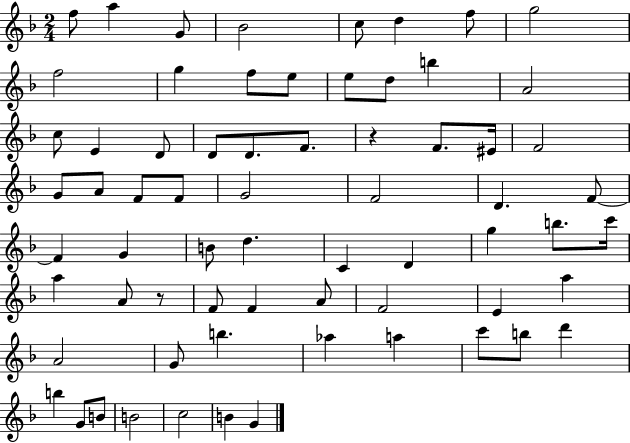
{
  \clef treble
  \numericTimeSignature
  \time 2/4
  \key f \major
  f''8 a''4 g'8 | bes'2 | c''8 d''4 f''8 | g''2 | \break f''2 | g''4 f''8 e''8 | e''8 d''8 b''4 | a'2 | \break c''8 e'4 d'8 | d'8 d'8. f'8. | r4 f'8. eis'16 | f'2 | \break g'8 a'8 f'8 f'8 | g'2 | f'2 | d'4. f'8~ | \break f'4 g'4 | b'8 d''4. | c'4 d'4 | g''4 b''8. c'''16 | \break a''4 a'8 r8 | f'8 f'4 a'8 | f'2 | e'4 a''4 | \break a'2 | g'8 b''4. | aes''4 a''4 | c'''8 b''8 d'''4 | \break b''4 g'8 b'8 | b'2 | c''2 | b'4 g'4 | \break \bar "|."
}